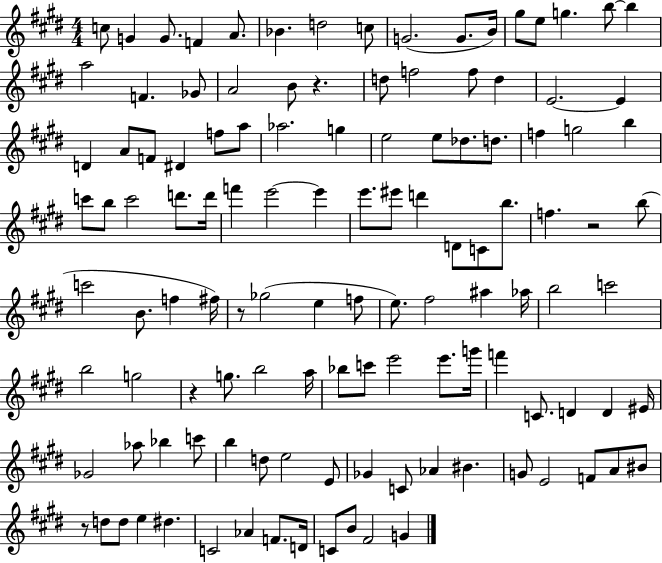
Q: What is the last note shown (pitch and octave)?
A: G4